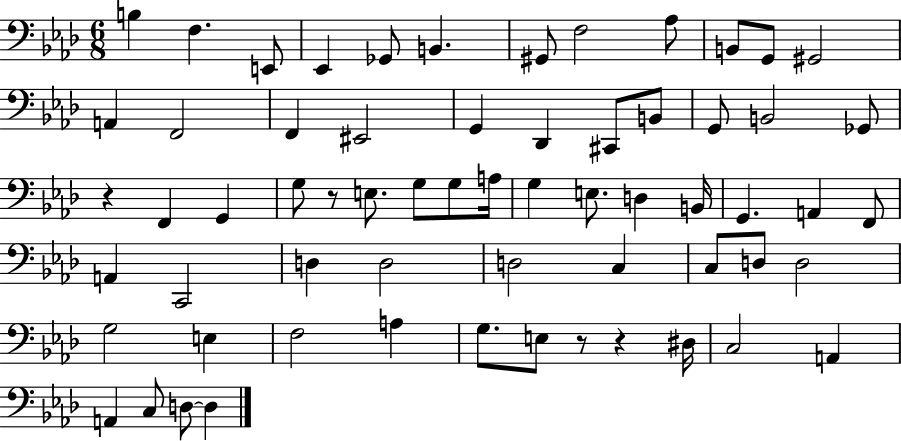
B3/q F3/q. E2/e Eb2/q Gb2/e B2/q. G#2/e F3/h Ab3/e B2/e G2/e G#2/h A2/q F2/h F2/q E#2/h G2/q Db2/q C#2/e B2/e G2/e B2/h Gb2/e R/q F2/q G2/q G3/e R/e E3/e. G3/e G3/e A3/s G3/q E3/e. D3/q B2/s G2/q. A2/q F2/e A2/q C2/h D3/q D3/h D3/h C3/q C3/e D3/e D3/h G3/h E3/q F3/h A3/q G3/e. E3/e R/e R/q D#3/s C3/h A2/q A2/q C3/e D3/e D3/q